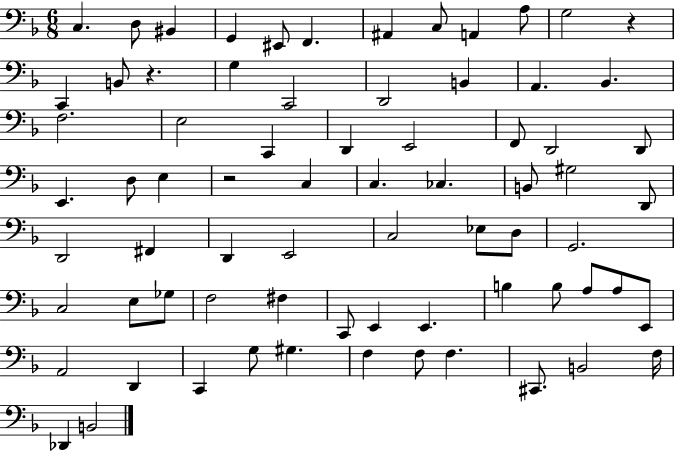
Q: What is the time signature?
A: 6/8